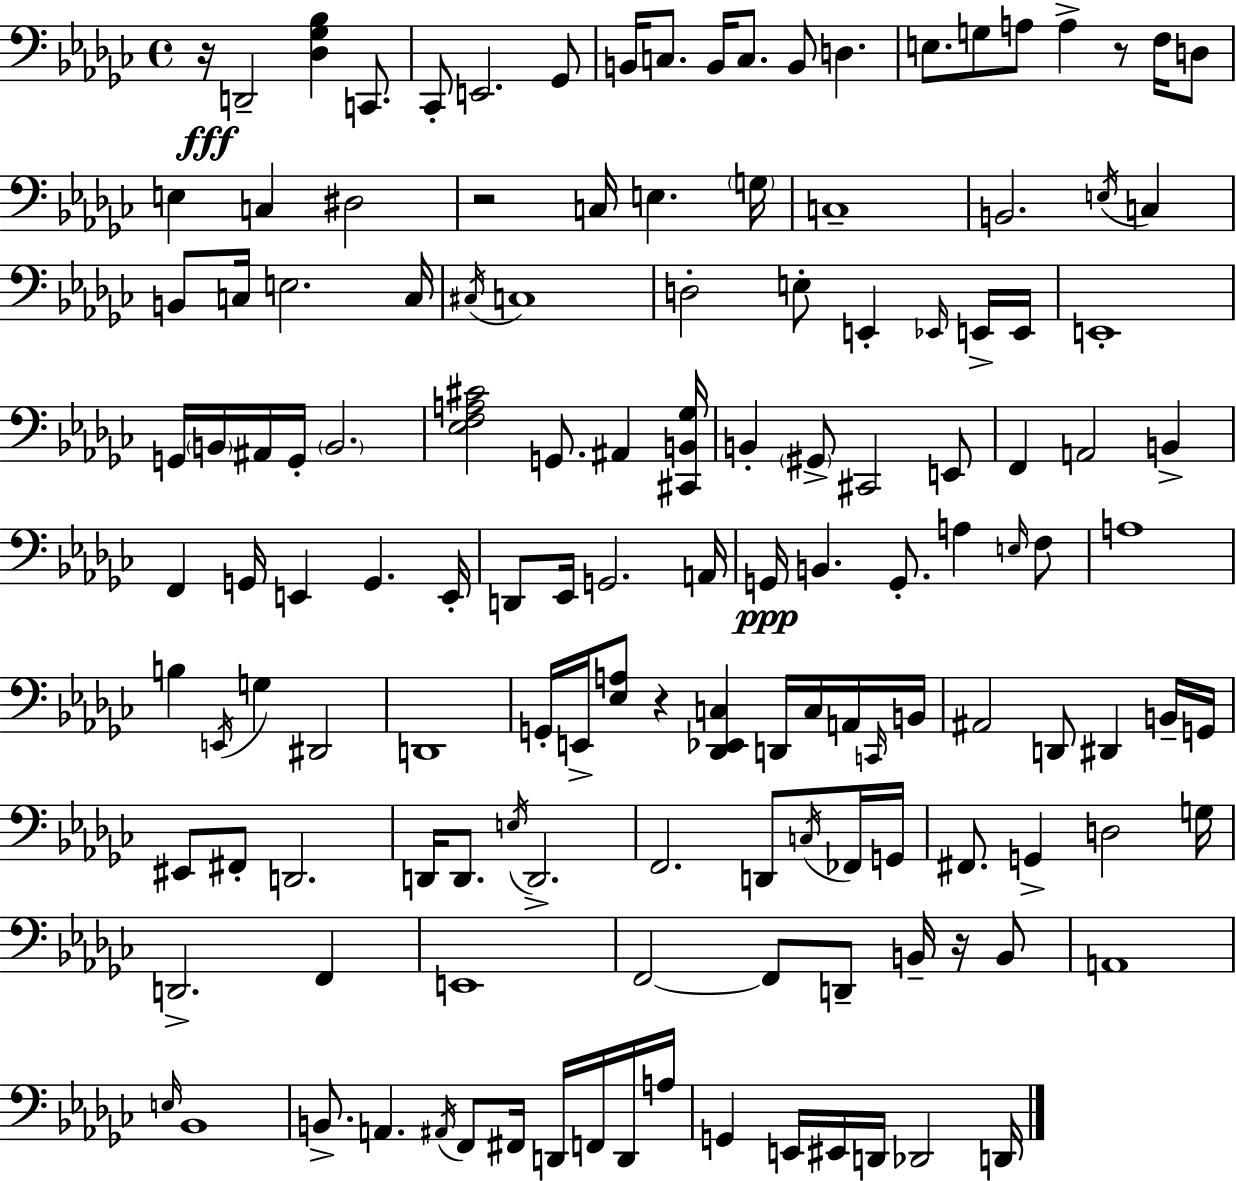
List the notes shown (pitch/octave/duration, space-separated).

R/s D2/h [Db3,Gb3,Bb3]/q C2/e. Cb2/e E2/h. Gb2/e B2/s C3/e. B2/s C3/e. B2/e D3/q. E3/e. G3/e A3/e A3/q R/e F3/s D3/e E3/q C3/q D#3/h R/h C3/s E3/q. G3/s C3/w B2/h. {E3/s} C3/q B2/e C3/s E3/h. C3/s {C#3/s} C3/w D3/h E3/e E2/q {Eb2/s} E2/s E2/s E2/w G2/s B2/s A#2/s G2/s B2/h. [Eb3,F3,A3,C#4]/h G2/e. A#2/q [C#2,B2,Gb3]/s B2/q G#2/e C#2/h E2/e F2/q A2/h B2/q F2/q G2/s E2/q G2/q. E2/s D2/e Eb2/s G2/h. A2/s G2/s B2/q. G2/e. A3/q {E3/s} F3/e A3/w B3/q {E2/s} G3/q D#2/h D2/w G2/s E2/s [Eb3,A3]/e R/q [Db2,Eb2,C3]/q D2/s C3/s A2/s {C2/s} B2/s A#2/h D2/e D#2/q B2/s G2/s E#2/e F#2/e D2/h. D2/s D2/e. {E3/s} D2/h. F2/h. D2/e {C3/s} Fb2/s G2/s F#2/e. G2/q D3/h G3/s D2/h. F2/q E2/w F2/h F2/e D2/e B2/s R/s B2/e A2/w {E3/s} Bb2/w B2/e. A2/q. {A#2/s} F2/e F#2/s D2/s F2/s D2/s A3/s G2/q E2/s E#2/s D2/s Db2/h D2/s